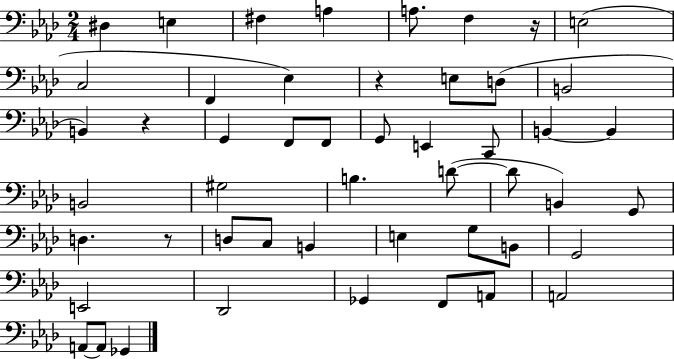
{
  \clef bass
  \numericTimeSignature
  \time 2/4
  \key aes \major
  dis4 e4 | fis4 a4 | a8. f4 r16 | e2( | \break c2 | f,4 ees4) | r4 e8 d8( | b,2 | \break b,4) r4 | g,4 f,8 f,8 | g,8 e,4 c,8 | b,4~ b,4 | \break b,2 | gis2 | b4. d'8~( | d'8 b,4) g,8 | \break d4. r8 | d8 c8 b,4 | e4 g8 b,8 | g,2 | \break e,2 | des,2 | ges,4 f,8 a,8 | a,2 | \break a,8~ a,8 ges,4 | \bar "|."
}